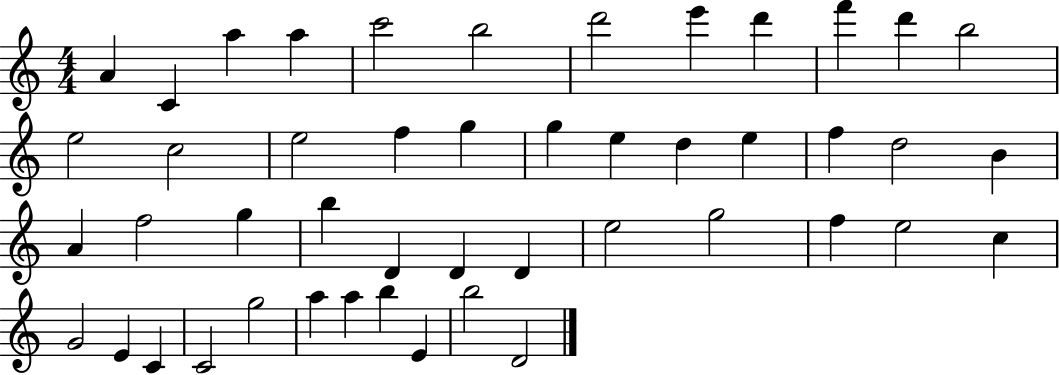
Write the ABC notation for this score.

X:1
T:
M:4/4
L:1/8
K:C
A2 C2 a2 a2 | c'4 b4 | d'4 e'2 d'2 | f'2 d'2 b4 |
e4 c4 | e4 f2 g2 | g2 e2 d2 e2 | f2 d4 B2 |
A2 f4 g2 | b2 D2 D2 D2 | e4 g4 | f2 e4 c2 |
G4 E2 C2 | C4 g4 | a2 a2 b2 E2 | b4 D4 |]